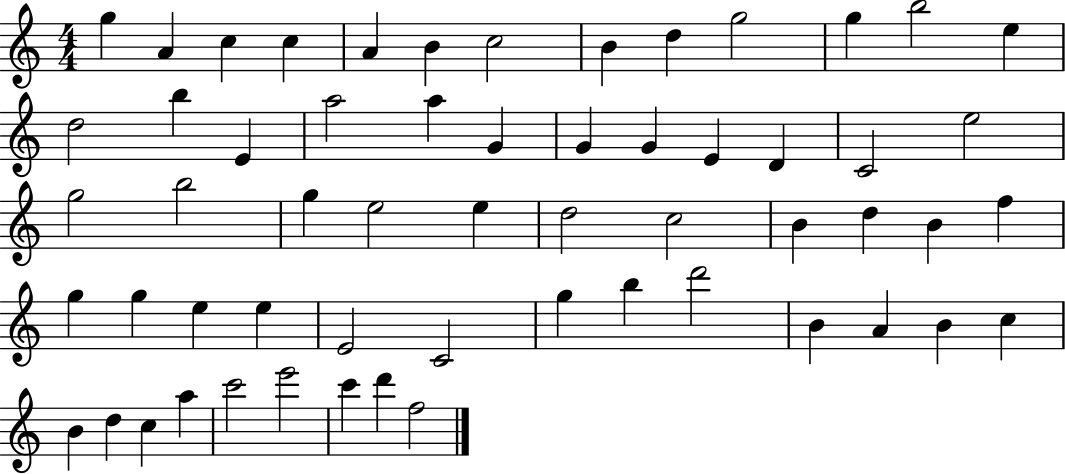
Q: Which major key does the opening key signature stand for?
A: C major